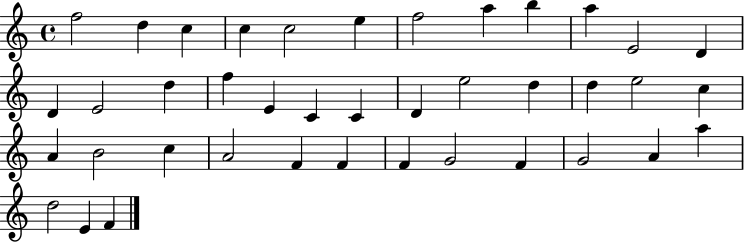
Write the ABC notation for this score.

X:1
T:
M:C
L:1/8
K:C
f4 d2 c2 | c2 c4 e2 | f4 a2 b2 | a2 E4 D2 |
D2 E4 d2 | f2 E2 C2 C2 | D2 e4 d2 | d2 e4 c2 |
A2 B4 c2 | A4 F2 F2 | F2 G4 F2 | G4 A2 a2 |
d4 E2 F2 |]